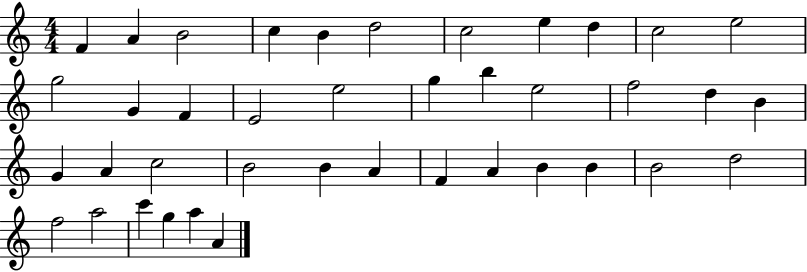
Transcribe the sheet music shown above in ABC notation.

X:1
T:
M:4/4
L:1/8
K:C
F2 A2 B4 | c2 B2 d4 | c4 e2 d2 | c4 e4 |
g4 G2 F2 | E4 e4 | g2 b2 e4 | f4 d2 B2 |
G2 A2 c4 | B4 B2 A2 | F2 A2 B2 B2 | B4 d4 |
f4 a4 | c'2 g2 a2 A2 |]